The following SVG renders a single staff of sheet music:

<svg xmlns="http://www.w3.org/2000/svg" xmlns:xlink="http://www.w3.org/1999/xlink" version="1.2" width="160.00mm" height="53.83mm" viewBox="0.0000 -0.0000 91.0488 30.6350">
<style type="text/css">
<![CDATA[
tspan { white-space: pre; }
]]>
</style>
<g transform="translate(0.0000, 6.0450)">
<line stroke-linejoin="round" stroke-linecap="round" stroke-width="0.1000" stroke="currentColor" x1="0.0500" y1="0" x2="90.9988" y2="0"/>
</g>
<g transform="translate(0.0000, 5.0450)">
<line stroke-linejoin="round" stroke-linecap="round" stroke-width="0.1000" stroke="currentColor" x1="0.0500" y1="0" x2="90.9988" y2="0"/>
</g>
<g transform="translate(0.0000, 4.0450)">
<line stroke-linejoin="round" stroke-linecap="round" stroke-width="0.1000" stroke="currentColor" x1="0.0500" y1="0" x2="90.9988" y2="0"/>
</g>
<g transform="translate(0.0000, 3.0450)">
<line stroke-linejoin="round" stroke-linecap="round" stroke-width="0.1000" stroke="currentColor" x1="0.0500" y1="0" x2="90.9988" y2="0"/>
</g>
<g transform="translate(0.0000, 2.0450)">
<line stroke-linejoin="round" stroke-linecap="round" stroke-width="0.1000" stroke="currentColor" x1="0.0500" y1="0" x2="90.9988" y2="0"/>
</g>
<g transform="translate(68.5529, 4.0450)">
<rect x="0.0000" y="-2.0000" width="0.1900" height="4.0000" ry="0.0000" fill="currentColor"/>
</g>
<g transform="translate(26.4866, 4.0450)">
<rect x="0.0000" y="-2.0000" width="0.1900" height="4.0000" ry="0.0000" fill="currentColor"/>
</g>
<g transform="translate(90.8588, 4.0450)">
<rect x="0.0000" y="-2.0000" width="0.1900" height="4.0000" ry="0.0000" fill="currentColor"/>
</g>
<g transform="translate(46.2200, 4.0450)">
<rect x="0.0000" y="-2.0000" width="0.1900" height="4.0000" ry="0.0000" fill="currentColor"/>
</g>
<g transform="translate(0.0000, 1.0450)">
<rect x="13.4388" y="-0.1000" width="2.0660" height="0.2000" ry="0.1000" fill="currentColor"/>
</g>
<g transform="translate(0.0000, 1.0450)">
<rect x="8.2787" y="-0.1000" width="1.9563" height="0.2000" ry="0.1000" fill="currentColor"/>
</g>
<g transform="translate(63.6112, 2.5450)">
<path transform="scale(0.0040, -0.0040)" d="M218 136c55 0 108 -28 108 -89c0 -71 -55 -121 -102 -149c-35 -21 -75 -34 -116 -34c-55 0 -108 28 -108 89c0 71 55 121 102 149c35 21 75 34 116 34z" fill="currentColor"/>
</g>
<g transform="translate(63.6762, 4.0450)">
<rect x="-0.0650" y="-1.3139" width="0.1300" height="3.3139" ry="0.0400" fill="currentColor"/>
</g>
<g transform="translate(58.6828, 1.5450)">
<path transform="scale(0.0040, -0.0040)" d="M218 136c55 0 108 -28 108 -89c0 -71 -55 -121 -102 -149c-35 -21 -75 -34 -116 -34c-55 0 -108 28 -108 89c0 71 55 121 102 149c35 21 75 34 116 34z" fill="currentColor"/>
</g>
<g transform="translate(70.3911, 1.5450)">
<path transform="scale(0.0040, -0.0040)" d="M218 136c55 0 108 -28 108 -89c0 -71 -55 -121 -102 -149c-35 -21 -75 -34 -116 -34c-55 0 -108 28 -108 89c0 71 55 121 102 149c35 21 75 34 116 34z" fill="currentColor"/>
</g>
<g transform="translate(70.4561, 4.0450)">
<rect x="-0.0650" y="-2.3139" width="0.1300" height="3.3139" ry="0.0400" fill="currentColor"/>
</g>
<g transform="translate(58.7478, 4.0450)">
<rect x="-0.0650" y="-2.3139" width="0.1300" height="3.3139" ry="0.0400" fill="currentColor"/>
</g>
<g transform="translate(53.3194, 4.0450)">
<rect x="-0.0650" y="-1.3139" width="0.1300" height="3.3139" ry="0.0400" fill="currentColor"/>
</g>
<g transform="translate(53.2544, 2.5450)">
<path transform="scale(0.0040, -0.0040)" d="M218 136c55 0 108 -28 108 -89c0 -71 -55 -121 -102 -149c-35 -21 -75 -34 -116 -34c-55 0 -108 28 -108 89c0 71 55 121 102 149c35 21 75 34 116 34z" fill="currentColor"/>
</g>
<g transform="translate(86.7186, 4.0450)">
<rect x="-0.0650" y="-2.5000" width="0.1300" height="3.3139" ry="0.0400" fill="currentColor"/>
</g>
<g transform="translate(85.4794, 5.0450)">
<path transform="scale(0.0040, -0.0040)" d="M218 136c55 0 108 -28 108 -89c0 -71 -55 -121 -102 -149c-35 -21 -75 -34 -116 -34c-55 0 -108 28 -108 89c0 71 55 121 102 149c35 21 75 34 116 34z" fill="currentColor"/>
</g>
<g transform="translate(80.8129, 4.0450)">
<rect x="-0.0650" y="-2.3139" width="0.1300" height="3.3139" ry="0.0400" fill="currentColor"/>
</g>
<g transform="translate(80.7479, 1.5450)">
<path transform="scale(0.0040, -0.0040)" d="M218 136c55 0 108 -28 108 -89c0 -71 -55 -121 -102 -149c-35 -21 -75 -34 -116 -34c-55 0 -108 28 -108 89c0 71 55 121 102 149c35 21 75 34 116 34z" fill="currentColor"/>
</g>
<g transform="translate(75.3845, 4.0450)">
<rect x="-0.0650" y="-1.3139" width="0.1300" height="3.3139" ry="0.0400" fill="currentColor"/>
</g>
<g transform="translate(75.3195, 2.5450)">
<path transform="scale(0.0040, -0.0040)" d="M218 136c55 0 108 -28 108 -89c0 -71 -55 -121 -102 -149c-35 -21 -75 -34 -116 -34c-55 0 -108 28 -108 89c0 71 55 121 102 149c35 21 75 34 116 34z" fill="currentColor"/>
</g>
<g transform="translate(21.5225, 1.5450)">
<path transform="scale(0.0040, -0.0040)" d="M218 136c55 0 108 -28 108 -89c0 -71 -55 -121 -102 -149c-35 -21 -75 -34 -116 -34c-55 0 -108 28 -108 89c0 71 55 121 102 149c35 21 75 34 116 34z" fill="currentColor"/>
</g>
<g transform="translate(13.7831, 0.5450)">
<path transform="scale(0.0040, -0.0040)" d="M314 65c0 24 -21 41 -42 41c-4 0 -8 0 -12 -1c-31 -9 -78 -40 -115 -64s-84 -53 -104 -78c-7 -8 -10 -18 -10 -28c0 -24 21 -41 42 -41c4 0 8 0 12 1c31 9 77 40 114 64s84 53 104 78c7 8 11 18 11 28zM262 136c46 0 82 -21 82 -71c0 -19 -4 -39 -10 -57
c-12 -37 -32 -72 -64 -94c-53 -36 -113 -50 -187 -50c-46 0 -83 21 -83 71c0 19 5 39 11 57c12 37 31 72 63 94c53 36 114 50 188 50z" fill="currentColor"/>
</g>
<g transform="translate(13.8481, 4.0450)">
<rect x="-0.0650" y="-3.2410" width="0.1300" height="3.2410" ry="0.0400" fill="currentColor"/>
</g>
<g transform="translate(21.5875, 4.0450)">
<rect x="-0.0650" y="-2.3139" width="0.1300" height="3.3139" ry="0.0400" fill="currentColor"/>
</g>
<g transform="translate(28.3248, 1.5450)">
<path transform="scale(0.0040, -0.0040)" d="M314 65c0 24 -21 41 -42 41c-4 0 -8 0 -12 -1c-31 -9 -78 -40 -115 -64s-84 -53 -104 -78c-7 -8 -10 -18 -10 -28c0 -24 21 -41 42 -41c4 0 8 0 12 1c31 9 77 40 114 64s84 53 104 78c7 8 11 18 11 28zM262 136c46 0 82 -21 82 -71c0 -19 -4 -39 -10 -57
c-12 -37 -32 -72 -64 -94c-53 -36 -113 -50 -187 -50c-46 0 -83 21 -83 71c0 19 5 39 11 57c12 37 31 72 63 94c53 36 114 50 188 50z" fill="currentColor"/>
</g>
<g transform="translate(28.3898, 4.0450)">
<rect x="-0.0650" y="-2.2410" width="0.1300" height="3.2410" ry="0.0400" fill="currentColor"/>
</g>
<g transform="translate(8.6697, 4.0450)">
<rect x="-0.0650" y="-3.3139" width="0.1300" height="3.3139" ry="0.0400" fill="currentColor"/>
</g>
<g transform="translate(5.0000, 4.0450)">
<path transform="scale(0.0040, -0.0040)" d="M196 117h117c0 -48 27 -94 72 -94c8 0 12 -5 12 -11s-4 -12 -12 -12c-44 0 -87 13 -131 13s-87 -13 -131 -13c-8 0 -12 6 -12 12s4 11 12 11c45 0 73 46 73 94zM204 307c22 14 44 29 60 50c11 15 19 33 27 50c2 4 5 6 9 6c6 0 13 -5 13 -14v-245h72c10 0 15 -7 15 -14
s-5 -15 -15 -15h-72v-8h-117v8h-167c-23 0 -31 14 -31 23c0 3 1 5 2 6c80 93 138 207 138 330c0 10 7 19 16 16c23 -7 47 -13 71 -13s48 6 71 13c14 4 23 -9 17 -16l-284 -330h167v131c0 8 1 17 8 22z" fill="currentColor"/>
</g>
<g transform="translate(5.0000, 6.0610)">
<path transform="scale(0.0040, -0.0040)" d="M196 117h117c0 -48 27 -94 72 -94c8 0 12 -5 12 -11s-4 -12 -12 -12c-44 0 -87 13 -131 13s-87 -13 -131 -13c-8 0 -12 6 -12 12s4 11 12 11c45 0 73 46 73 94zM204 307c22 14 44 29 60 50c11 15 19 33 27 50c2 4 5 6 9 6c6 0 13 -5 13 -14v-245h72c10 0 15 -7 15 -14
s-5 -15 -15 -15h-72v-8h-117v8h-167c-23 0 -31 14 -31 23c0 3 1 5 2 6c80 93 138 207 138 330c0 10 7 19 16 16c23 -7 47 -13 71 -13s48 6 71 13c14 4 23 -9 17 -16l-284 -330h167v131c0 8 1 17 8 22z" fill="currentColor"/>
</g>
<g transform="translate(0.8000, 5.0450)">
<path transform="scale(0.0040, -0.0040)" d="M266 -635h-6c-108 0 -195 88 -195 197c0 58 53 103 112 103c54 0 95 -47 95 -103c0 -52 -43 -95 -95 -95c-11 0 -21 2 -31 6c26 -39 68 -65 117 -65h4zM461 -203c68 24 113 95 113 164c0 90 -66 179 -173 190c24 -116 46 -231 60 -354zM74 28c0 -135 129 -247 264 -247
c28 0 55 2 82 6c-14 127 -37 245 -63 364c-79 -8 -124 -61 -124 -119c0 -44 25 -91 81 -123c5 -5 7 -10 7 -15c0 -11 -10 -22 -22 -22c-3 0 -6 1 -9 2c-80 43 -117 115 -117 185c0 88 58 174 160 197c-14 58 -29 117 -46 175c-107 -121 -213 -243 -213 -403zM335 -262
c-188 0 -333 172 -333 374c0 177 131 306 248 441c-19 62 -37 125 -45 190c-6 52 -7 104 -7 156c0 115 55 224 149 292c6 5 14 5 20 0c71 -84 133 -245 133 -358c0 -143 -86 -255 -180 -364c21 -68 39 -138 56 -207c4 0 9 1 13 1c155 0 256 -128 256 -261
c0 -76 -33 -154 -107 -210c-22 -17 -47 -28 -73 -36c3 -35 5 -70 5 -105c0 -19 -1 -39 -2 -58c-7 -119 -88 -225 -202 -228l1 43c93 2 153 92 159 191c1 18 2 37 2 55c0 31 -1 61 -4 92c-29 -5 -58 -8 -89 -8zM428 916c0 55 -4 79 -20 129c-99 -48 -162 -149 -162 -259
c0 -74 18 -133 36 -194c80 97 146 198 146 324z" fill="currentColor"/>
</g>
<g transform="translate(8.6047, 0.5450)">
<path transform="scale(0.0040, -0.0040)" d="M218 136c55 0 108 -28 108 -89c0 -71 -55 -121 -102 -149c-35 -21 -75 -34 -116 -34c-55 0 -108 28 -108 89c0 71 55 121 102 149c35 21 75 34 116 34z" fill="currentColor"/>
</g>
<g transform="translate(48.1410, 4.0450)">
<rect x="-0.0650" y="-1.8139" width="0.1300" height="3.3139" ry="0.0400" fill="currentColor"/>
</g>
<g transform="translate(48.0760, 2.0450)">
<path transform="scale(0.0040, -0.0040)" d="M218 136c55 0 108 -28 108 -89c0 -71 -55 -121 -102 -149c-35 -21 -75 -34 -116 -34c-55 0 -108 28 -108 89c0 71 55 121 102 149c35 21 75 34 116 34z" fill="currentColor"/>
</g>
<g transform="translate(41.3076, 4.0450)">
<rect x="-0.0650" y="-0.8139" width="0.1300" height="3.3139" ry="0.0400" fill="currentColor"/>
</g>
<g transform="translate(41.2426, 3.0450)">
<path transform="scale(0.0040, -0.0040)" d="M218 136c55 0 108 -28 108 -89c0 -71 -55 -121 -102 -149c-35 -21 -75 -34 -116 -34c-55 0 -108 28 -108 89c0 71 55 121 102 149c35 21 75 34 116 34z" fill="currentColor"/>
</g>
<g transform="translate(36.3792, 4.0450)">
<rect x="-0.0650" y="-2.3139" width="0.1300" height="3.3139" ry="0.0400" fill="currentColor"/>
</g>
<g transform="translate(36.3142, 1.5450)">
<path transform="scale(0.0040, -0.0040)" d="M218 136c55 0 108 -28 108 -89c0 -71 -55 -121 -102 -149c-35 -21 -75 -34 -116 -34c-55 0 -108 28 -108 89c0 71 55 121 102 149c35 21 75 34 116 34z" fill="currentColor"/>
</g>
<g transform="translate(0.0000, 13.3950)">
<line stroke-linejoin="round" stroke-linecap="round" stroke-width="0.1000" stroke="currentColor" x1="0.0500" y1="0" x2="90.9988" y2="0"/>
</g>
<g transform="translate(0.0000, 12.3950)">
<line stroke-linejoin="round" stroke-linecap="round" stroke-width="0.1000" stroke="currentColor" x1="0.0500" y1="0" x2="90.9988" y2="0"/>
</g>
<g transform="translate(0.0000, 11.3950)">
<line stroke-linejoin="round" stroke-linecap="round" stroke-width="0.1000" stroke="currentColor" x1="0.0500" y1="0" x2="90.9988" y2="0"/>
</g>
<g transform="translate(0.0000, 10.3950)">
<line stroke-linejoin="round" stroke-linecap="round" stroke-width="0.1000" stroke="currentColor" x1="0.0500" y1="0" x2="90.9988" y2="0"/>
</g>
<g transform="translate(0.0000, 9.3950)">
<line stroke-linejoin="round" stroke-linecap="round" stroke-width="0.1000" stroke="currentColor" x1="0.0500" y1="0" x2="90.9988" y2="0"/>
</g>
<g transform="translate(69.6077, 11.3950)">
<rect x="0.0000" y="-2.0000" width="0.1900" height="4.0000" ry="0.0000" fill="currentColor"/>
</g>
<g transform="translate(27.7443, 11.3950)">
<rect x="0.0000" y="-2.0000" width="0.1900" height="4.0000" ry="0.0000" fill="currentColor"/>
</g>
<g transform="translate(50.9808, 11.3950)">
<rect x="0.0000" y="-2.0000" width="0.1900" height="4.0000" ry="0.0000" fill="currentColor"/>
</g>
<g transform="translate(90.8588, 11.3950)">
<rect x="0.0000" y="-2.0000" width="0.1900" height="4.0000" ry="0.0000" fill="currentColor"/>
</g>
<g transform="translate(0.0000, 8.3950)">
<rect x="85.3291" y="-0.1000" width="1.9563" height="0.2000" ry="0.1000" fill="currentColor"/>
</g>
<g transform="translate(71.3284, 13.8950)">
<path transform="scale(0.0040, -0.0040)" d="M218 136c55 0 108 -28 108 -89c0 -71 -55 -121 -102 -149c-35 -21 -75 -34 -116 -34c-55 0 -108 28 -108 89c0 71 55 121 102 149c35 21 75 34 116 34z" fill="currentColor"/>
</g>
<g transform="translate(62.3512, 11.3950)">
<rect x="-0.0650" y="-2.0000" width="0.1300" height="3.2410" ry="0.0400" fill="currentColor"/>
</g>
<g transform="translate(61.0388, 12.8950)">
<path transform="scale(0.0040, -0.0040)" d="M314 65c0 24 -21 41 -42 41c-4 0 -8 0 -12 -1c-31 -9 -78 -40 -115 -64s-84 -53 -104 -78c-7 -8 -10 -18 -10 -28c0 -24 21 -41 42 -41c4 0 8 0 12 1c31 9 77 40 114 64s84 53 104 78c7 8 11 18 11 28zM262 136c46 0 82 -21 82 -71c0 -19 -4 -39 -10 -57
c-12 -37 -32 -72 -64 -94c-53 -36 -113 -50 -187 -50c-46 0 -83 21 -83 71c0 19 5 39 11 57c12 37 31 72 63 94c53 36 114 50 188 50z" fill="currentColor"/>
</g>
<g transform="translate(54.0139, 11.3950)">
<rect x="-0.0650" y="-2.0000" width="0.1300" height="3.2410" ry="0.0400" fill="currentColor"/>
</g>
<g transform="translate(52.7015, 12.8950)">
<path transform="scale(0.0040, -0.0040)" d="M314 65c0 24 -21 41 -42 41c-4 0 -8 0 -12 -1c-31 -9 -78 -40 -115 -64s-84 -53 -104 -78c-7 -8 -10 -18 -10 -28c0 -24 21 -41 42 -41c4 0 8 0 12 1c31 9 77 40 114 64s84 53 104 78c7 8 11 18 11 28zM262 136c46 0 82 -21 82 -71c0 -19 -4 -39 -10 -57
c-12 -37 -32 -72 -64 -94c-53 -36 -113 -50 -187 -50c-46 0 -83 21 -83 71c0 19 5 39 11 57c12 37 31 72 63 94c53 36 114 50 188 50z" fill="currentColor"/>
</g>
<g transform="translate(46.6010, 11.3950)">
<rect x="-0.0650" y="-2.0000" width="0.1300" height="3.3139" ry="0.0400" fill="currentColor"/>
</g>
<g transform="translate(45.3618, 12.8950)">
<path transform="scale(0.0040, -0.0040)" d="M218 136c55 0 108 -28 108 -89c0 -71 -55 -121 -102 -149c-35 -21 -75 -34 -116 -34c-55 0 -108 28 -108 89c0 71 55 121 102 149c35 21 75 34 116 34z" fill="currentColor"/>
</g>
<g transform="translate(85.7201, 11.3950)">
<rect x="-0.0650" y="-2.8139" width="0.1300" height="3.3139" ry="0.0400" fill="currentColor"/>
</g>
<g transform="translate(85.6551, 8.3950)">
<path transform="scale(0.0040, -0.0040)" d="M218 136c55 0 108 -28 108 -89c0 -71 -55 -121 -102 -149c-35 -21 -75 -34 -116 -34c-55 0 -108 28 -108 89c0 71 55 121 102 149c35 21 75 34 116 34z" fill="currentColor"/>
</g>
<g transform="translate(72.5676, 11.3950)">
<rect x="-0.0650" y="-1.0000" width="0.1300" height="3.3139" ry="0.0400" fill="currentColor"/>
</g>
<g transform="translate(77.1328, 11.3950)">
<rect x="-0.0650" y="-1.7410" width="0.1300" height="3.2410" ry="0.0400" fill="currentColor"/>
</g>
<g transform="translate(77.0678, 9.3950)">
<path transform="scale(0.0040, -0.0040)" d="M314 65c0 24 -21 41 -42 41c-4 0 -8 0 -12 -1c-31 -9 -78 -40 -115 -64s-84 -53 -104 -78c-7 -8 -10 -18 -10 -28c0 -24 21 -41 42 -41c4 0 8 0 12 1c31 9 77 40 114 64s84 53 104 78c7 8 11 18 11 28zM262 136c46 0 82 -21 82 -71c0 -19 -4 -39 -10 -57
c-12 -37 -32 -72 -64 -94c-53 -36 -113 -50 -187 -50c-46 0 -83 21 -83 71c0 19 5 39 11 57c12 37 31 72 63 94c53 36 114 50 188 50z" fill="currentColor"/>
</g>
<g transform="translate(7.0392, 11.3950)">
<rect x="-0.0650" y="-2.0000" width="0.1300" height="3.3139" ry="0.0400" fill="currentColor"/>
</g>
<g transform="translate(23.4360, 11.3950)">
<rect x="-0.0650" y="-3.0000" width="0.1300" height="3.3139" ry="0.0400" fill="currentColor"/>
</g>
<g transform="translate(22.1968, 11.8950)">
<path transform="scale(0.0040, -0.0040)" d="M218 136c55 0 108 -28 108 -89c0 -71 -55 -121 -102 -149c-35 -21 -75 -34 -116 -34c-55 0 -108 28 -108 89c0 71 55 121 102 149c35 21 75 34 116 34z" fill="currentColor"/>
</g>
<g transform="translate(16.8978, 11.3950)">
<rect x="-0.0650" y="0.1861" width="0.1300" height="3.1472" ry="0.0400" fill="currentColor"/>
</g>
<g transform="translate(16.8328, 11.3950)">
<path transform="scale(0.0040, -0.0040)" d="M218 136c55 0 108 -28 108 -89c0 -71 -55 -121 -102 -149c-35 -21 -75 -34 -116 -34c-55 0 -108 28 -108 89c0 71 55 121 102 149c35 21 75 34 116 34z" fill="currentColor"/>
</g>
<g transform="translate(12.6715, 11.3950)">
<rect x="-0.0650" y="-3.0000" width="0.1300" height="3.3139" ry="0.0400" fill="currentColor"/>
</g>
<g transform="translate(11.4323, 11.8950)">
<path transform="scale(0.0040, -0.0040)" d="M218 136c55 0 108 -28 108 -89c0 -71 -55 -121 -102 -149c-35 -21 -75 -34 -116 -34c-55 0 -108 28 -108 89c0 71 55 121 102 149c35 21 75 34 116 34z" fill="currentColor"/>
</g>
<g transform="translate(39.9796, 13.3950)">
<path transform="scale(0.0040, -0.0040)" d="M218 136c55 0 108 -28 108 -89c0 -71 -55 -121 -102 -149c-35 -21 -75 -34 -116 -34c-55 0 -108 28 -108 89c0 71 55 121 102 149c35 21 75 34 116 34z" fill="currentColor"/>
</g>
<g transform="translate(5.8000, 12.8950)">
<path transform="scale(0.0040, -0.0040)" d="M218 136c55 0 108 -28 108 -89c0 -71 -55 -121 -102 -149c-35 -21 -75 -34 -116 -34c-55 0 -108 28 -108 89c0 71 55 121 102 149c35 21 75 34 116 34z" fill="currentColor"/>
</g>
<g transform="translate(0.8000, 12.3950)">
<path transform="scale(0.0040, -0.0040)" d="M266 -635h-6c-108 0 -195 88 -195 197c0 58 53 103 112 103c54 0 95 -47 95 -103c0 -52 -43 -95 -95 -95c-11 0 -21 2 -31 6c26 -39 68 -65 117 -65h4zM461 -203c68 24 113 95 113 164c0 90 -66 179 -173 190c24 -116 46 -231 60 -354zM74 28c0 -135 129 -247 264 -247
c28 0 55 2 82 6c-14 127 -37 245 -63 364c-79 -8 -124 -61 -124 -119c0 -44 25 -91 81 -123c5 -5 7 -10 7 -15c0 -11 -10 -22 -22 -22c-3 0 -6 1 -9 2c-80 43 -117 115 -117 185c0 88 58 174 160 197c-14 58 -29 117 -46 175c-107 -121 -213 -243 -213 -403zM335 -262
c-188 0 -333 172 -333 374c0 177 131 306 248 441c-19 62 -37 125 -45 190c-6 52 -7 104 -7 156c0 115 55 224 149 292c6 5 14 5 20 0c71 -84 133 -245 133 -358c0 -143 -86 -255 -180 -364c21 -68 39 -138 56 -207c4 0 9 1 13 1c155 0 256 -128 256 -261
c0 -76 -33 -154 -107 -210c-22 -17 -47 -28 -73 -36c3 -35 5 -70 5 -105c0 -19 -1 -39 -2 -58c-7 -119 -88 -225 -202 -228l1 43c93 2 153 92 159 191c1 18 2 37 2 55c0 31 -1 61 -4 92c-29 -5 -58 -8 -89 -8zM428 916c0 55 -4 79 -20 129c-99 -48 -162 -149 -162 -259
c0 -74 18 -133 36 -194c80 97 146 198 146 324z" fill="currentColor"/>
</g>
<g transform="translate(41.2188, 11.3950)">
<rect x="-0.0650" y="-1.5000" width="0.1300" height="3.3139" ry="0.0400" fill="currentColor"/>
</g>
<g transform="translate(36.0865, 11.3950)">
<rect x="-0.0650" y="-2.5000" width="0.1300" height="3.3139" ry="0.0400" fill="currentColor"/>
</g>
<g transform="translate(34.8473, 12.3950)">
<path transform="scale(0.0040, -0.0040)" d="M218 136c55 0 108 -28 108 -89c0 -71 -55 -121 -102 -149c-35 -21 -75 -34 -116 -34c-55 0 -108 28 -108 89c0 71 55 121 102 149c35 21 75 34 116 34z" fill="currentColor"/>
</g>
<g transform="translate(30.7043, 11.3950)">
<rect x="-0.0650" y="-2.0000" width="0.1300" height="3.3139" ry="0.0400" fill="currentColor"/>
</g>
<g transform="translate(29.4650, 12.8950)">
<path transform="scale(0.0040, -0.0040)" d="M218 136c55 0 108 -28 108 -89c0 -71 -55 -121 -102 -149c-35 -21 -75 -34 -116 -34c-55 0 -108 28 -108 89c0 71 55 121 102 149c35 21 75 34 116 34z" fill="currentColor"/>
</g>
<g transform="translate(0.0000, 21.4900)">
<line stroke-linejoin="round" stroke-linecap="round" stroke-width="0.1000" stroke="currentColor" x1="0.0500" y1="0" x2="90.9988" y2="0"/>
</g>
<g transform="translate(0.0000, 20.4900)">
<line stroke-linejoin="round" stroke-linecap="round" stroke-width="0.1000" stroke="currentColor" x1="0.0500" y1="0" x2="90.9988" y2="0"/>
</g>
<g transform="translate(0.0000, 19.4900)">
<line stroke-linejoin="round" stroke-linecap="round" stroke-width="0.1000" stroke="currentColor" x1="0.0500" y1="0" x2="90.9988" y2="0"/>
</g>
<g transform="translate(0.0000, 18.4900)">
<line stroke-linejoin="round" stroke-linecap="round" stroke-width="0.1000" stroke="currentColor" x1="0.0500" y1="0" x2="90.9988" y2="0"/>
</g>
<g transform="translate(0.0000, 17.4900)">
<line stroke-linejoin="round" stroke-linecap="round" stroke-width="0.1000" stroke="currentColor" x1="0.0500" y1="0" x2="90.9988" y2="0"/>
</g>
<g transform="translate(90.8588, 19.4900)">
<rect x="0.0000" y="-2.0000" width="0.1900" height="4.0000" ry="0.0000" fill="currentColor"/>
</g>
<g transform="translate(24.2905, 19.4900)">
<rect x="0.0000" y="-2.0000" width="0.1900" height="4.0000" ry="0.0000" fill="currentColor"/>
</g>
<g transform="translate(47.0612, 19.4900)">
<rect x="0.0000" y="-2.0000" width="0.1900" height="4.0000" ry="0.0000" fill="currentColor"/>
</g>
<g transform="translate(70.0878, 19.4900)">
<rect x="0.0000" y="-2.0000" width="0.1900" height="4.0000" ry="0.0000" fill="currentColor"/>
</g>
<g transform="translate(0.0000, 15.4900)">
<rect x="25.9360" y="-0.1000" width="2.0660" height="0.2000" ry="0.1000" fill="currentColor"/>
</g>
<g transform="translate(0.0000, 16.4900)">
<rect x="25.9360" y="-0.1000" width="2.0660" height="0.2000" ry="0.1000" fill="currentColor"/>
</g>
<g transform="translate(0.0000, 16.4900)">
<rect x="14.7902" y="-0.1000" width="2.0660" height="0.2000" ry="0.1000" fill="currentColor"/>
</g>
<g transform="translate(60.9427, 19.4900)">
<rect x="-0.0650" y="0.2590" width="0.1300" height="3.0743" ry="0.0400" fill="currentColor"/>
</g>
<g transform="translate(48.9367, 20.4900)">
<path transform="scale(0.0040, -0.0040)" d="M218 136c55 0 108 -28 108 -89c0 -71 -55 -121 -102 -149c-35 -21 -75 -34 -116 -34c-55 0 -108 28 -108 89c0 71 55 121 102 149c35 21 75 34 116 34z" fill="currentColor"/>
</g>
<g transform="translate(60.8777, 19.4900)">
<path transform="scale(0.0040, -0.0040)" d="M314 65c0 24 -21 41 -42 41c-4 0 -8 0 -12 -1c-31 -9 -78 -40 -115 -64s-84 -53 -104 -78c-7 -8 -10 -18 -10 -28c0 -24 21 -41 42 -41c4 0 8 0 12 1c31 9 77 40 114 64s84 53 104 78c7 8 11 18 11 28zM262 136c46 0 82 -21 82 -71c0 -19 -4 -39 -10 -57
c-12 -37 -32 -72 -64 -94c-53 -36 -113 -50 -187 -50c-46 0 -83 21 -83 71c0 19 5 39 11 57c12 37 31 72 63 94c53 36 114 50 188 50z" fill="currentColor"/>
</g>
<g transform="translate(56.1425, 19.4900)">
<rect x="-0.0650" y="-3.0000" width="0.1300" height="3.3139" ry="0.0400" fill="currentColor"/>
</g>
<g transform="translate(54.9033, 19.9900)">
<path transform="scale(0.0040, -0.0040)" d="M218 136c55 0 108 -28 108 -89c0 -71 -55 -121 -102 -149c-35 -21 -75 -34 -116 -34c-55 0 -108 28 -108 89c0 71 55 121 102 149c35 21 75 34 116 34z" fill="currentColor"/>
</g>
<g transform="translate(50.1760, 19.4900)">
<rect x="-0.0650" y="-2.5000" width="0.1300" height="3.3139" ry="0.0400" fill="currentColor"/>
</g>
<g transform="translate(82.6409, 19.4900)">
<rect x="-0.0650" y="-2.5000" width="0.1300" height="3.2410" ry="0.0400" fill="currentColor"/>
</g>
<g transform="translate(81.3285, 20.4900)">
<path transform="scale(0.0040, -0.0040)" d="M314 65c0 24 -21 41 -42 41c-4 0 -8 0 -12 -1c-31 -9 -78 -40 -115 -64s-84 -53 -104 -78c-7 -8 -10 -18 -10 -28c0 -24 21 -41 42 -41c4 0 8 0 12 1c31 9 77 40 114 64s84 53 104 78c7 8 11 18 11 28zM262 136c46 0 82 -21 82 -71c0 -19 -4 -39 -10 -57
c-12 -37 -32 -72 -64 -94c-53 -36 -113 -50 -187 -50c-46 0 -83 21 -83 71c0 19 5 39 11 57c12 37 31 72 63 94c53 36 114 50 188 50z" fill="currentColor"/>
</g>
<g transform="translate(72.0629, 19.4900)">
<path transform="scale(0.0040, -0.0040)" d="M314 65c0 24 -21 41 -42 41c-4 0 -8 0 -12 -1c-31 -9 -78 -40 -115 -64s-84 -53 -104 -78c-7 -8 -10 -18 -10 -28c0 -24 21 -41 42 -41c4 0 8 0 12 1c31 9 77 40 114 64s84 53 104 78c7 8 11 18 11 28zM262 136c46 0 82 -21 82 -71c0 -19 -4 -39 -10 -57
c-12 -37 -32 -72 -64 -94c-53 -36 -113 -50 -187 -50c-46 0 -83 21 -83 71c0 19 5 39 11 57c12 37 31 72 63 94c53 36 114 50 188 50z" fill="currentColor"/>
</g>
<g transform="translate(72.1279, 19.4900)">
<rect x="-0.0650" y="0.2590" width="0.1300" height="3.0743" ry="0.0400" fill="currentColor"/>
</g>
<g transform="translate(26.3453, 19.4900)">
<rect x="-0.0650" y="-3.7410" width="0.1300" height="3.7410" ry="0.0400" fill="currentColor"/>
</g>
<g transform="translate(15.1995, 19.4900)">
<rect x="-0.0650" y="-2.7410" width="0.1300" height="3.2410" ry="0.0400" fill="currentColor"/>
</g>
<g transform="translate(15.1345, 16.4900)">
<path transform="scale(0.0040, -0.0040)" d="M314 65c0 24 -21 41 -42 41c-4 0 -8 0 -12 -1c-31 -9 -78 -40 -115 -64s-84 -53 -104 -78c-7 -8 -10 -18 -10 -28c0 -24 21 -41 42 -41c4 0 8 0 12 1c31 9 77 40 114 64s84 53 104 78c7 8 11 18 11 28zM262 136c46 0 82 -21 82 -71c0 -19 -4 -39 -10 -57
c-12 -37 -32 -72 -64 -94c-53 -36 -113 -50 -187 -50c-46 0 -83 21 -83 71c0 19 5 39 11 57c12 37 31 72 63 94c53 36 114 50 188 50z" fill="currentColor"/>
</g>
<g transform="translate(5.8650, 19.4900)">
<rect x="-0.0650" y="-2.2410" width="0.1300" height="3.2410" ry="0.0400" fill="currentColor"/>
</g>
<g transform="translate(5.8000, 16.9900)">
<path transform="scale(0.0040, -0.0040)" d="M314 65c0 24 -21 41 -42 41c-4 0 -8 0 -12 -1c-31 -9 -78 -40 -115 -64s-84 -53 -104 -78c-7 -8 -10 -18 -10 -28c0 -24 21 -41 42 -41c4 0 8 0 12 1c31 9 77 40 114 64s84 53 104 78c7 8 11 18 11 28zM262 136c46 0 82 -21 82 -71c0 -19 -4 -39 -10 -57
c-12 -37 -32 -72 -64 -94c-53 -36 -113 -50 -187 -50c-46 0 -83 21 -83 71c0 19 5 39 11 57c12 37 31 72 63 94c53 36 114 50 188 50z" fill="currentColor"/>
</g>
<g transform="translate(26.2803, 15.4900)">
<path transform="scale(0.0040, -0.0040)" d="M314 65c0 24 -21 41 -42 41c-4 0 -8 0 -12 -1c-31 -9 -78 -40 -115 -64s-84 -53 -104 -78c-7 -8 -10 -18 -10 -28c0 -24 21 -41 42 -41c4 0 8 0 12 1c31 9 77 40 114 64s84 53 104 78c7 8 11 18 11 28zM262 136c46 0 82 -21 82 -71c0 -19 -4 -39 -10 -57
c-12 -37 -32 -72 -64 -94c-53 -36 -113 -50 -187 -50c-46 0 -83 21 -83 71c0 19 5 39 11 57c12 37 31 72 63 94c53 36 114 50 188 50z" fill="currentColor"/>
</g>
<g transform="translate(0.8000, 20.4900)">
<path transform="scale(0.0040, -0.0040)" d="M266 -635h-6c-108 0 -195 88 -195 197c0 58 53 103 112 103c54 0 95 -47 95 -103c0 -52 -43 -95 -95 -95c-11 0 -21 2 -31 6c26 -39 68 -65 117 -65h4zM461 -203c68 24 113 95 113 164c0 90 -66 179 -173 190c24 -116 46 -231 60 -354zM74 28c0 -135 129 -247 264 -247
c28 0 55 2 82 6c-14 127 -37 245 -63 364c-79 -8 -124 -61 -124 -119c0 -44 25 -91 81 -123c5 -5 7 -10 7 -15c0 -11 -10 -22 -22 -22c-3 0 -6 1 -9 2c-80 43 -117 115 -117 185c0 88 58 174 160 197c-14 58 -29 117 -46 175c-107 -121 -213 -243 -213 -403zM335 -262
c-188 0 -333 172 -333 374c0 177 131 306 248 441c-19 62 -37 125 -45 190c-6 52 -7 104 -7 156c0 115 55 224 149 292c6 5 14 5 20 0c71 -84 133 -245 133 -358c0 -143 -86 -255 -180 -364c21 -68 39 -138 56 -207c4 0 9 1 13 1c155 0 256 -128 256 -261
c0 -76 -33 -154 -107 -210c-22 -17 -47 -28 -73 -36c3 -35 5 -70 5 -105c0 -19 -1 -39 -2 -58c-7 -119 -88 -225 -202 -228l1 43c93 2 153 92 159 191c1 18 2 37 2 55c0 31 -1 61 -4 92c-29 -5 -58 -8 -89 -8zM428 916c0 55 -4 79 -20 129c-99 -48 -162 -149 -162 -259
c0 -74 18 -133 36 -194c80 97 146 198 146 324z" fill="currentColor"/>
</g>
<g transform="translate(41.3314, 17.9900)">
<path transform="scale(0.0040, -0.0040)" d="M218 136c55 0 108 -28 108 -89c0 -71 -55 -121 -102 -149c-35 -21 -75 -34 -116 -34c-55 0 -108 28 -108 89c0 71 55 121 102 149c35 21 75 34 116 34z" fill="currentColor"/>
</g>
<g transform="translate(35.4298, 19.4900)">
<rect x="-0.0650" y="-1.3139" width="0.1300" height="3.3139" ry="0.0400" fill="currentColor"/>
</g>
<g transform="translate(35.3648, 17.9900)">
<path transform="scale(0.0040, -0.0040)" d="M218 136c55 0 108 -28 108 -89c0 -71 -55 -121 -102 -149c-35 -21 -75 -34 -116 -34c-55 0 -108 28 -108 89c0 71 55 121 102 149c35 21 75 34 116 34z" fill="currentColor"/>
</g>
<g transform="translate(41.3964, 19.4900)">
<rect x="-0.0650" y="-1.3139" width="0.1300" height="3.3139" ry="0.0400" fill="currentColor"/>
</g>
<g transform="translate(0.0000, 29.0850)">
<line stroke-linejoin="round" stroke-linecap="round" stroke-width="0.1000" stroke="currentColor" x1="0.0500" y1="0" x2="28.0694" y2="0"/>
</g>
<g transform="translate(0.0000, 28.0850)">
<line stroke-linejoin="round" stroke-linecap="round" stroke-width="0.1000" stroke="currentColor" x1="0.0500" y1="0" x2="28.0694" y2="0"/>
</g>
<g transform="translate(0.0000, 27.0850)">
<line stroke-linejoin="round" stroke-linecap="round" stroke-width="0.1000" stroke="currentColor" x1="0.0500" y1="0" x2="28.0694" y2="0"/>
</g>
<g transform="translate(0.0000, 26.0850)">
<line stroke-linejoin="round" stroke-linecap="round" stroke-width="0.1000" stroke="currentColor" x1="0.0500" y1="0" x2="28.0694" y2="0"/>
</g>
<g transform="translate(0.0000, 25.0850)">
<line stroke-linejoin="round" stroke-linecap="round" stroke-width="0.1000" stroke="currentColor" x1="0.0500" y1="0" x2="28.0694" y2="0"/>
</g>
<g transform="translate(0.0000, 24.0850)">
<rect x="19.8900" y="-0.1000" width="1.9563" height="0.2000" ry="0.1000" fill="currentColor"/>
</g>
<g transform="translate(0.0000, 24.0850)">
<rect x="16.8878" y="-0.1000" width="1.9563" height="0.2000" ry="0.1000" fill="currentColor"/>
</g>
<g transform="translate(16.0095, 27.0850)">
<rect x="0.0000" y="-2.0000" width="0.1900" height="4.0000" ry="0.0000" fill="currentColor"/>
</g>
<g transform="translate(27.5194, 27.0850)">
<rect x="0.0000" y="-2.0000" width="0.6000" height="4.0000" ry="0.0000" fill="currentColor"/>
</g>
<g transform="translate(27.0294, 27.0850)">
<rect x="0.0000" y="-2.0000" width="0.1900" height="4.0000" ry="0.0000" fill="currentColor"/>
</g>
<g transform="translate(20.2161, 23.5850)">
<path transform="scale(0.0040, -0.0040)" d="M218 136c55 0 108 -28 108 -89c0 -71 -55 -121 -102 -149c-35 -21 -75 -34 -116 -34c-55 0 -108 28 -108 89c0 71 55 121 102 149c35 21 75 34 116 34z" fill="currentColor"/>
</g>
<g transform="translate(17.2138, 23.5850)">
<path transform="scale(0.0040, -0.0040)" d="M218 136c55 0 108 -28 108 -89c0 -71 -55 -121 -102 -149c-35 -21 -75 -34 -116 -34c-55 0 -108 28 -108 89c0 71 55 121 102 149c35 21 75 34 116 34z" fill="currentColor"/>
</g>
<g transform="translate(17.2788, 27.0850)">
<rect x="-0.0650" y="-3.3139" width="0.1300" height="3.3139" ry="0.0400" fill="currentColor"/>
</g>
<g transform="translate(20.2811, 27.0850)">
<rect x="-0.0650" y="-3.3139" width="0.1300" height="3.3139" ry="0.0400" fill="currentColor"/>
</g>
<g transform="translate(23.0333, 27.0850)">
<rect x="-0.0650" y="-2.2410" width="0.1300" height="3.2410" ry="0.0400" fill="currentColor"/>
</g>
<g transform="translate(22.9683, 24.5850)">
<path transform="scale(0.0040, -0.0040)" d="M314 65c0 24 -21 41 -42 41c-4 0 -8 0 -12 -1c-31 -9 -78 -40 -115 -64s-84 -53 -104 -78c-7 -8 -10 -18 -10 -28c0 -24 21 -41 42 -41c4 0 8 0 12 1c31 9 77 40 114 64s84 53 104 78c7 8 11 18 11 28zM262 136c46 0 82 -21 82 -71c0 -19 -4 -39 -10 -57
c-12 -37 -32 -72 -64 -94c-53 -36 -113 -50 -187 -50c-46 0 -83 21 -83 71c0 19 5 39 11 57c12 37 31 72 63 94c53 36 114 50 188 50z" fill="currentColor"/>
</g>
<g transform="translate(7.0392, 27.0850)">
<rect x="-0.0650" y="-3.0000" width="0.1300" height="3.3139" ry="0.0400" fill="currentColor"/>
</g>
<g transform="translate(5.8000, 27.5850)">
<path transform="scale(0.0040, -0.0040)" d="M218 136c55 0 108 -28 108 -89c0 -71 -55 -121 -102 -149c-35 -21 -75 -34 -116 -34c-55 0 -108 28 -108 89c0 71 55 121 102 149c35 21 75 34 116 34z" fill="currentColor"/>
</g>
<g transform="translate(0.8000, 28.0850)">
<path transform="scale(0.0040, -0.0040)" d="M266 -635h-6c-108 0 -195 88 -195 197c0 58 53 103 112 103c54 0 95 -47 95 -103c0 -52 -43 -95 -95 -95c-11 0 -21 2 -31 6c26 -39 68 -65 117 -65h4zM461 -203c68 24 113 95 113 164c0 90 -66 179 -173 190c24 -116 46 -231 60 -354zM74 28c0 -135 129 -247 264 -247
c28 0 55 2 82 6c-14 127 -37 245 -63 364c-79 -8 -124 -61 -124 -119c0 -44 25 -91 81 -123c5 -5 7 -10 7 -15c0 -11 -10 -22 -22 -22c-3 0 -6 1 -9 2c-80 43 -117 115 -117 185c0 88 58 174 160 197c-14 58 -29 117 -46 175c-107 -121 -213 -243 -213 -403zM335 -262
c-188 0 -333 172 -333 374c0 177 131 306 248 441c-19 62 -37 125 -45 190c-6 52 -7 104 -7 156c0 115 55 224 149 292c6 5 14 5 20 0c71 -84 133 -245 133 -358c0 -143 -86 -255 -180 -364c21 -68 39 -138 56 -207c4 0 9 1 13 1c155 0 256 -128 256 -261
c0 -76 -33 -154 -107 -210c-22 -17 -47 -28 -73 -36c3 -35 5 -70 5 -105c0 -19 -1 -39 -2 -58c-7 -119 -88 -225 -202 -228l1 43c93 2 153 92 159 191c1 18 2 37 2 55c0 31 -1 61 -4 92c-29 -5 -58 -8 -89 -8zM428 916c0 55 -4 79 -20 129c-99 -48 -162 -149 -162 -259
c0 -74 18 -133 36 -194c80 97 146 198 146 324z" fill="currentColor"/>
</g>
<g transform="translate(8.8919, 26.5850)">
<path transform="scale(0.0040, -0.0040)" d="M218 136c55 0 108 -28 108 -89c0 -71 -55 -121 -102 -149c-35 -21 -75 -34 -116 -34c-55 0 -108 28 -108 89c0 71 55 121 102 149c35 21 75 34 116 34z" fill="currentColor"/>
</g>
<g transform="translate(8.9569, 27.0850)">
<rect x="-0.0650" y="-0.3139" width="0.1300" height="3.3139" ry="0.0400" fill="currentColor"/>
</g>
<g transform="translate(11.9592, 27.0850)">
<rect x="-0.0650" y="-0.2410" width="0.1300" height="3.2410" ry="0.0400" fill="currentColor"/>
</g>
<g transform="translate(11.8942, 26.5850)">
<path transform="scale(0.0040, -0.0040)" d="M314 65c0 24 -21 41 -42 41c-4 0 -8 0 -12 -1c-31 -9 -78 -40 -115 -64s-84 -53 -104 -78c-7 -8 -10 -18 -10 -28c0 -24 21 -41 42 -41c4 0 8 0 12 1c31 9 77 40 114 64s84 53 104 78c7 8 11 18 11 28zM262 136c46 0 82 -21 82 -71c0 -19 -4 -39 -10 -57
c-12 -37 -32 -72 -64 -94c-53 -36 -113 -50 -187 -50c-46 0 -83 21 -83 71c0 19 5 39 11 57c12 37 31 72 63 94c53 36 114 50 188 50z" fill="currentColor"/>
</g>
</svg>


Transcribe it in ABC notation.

X:1
T:
M:4/4
L:1/8
K:C
b2 b4 g2 | g4 g2 d2 | f2 e2 g2 e2 | g2 e2 g2 G2 |
F2 A2 B2 A2 | F2 G2 E2 F2 | F4 F4 | D2 f4 a2 |
g4 a4 | c'4 e2 e2 | G2 A2 B4 | B4 G4 |
A2 c2 c4 | b2 b2 g4 |]